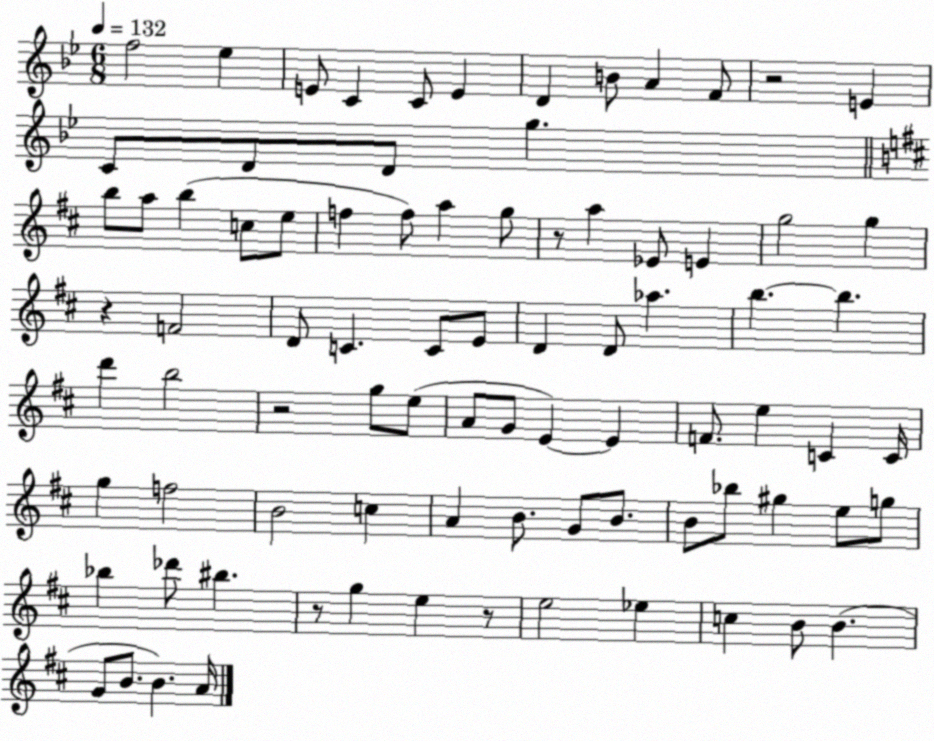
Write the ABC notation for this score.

X:1
T:
M:6/8
L:1/8
Q:1/4=132
K:Bb
f4 e2 | =E C2 C =E2 | D2 =B A2 F | z4 =E2 |
C D D g3 ||
K:D
b a (b2 =c e | =f2 =f) a2 g | z a2 _E =E2 | g4 g2 |
z2 =F4 | D =C3 =C E | D2 D _a3 | b3- b3 |
d'2 b4 | z4 g (e | A G E2-) E2 | =F3/2 e2 =C2 =C/2 |
g2 =f4 | B4 =c2 | A2 B3/2 G B3/2 | B _b ^g2 e =g |
_b2 _d' ^b3 | z g2 e2 z | e4 _e2 | =c2 B (B3 |
G B3/2 B3) A/2 |]